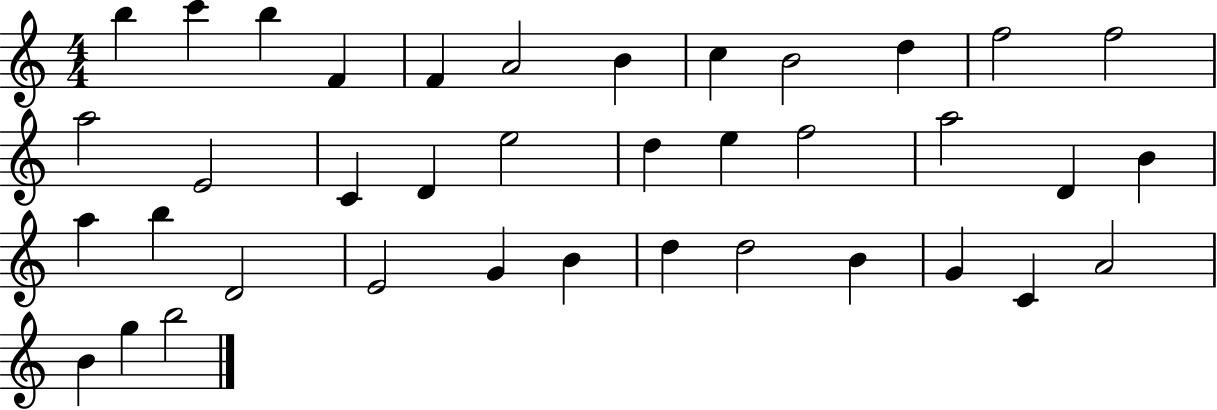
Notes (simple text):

B5/q C6/q B5/q F4/q F4/q A4/h B4/q C5/q B4/h D5/q F5/h F5/h A5/h E4/h C4/q D4/q E5/h D5/q E5/q F5/h A5/h D4/q B4/q A5/q B5/q D4/h E4/h G4/q B4/q D5/q D5/h B4/q G4/q C4/q A4/h B4/q G5/q B5/h